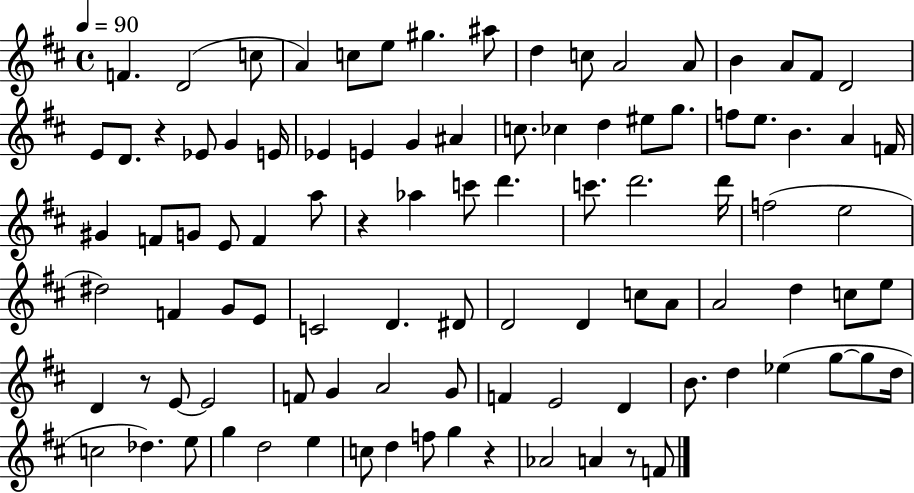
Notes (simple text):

F4/q. D4/h C5/e A4/q C5/e E5/e G#5/q. A#5/e D5/q C5/e A4/h A4/e B4/q A4/e F#4/e D4/h E4/e D4/e. R/q Eb4/e G4/q E4/s Eb4/q E4/q G4/q A#4/q C5/e. Cb5/q D5/q E#5/e G5/e. F5/e E5/e. B4/q. A4/q F4/s G#4/q F4/e G4/e E4/e F4/q A5/e R/q Ab5/q C6/e D6/q. C6/e. D6/h. D6/s F5/h E5/h D#5/h F4/q G4/e E4/e C4/h D4/q. D#4/e D4/h D4/q C5/e A4/e A4/h D5/q C5/e E5/e D4/q R/e E4/e E4/h F4/e G4/q A4/h G4/e F4/q E4/h D4/q B4/e. D5/q Eb5/q G5/e G5/e D5/s C5/h Db5/q. E5/e G5/q D5/h E5/q C5/e D5/q F5/e G5/q R/q Ab4/h A4/q R/e F4/e